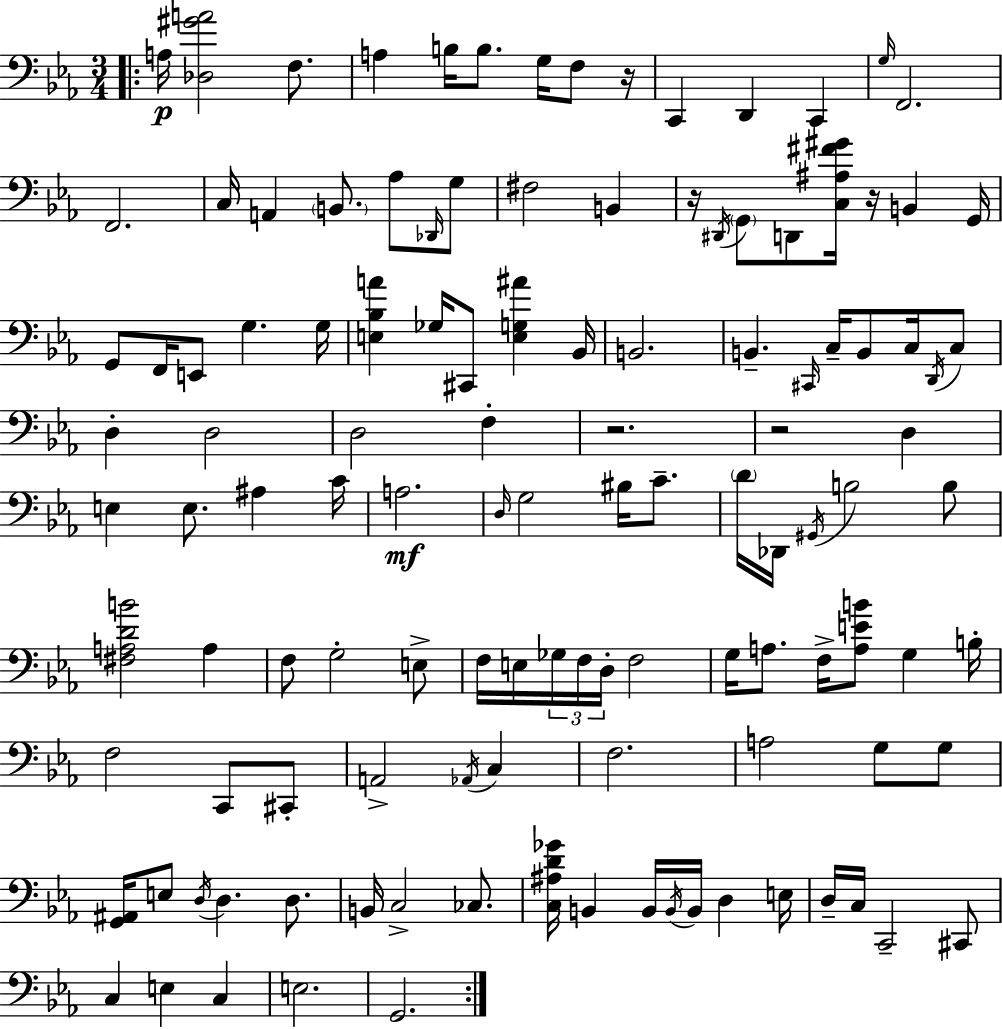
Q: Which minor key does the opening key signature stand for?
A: C minor